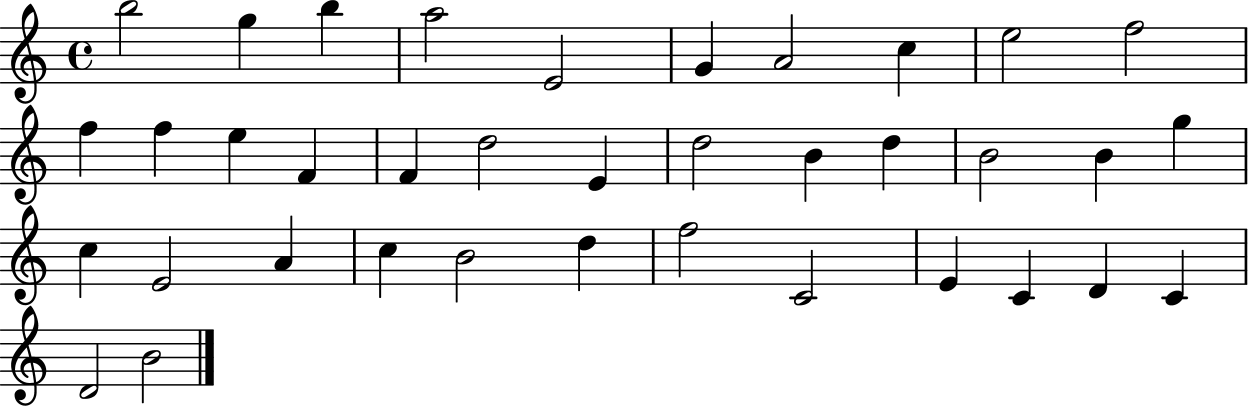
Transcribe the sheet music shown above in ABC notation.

X:1
T:
M:C
L:1/8
K:C
b4 g2 b2 | a4 E4 | G2 A4 c2 | e4 f4 |
f2 f2 e2 F2 | F2 d4 E2 | d4 B2 d2 | B4 B2 g2 |
c2 E4 A2 | c2 B4 d2 | f4 C4 | E2 C2 D2 C2 |
D4 B4 |]